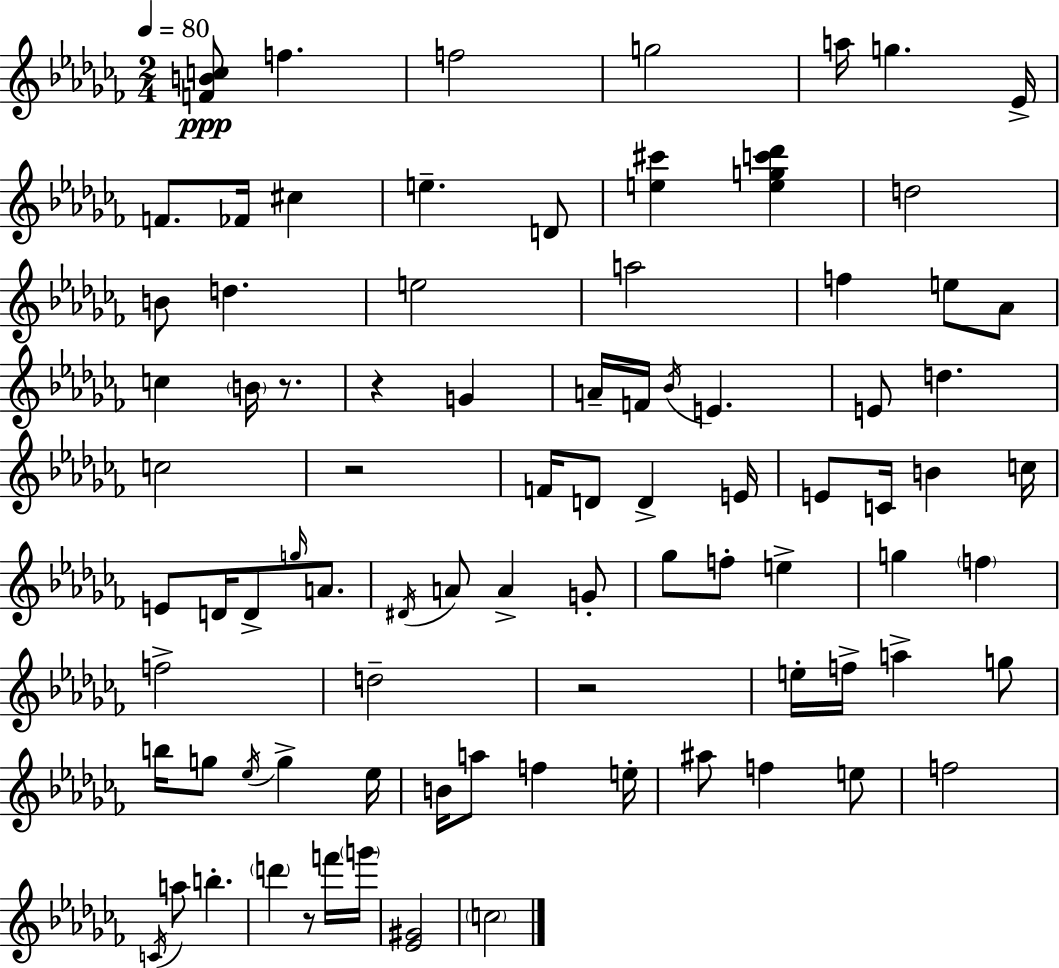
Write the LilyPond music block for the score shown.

{
  \clef treble
  \numericTimeSignature
  \time 2/4
  \key aes \minor
  \tempo 4 = 80
  <f' b' c''>8\ppp f''4. | f''2 | g''2 | a''16 g''4. ees'16-> | \break f'8. fes'16 cis''4 | e''4.-- d'8 | <e'' cis'''>4 <e'' g'' c''' des'''>4 | d''2 | \break b'8 d''4. | e''2 | a''2 | f''4 e''8 aes'8 | \break c''4 \parenthesize b'16 r8. | r4 g'4 | a'16-- f'16 \acciaccatura { bes'16 } e'4. | e'8 d''4. | \break c''2 | r2 | f'16 d'8 d'4-> e'16 | e'8 c'16 b'4 c''16 | \break e'8 d'16 d'8-> \grace { g''16 } a'8. | \acciaccatura { dis'16 } a'8 a'4-> g'8-. | ges''8 f''8-. e''4-> | g''4 \parenthesize f''4 | \break f''2-> | d''2-- | r2 | e''16-. f''16-> a''4-> g''8 | \break b''16 g''8 \acciaccatura { ees''16 } g''4-> ees''16 | b'16 a''8 f''4 e''16-. | ais''8 f''4 e''8 | f''2 | \break \acciaccatura { c'16 } a''8 b''4.-. | \parenthesize d'''4 r8 f'''16 \parenthesize g'''16 | <ees' gis'>2 | \parenthesize c''2 | \break \bar "|."
}